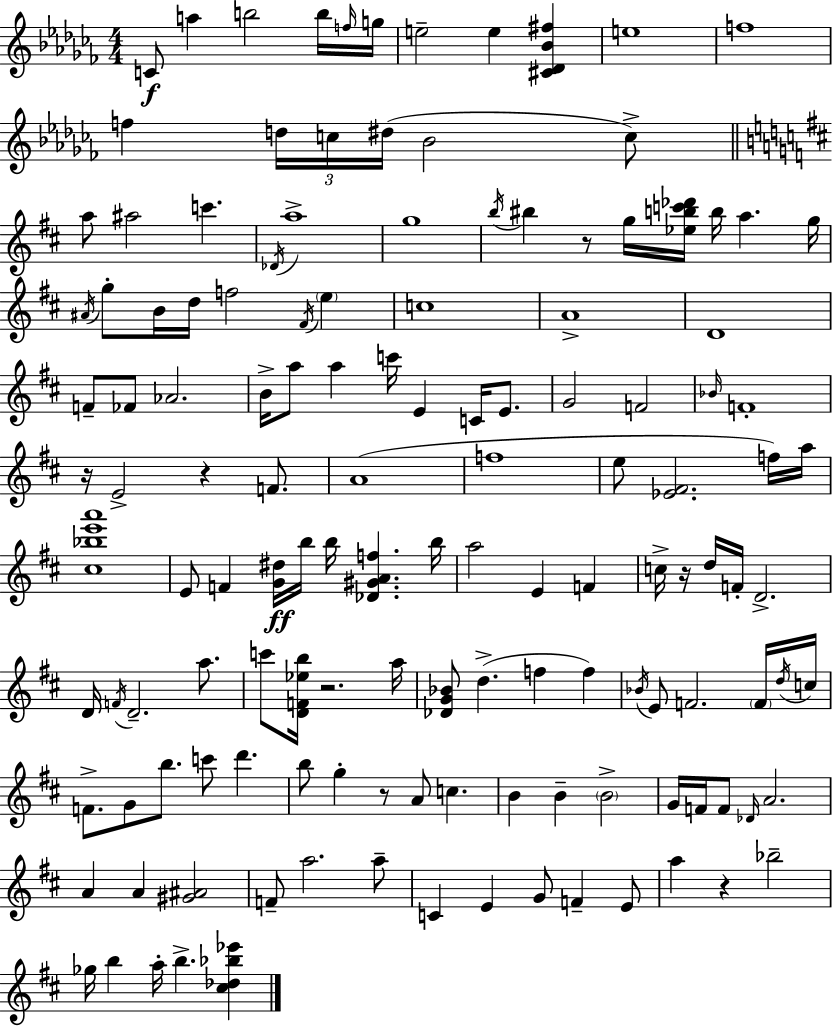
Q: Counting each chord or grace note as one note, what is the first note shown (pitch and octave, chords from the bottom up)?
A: C4